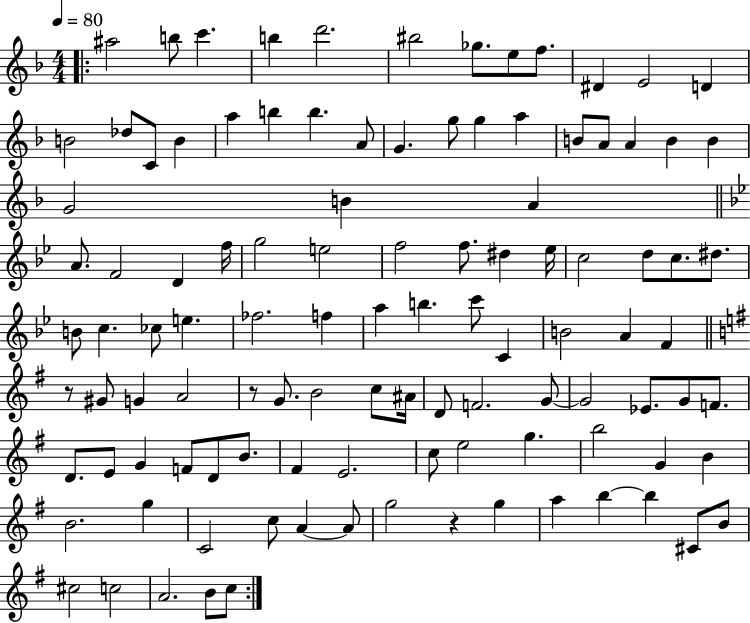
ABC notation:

X:1
T:
M:4/4
L:1/8
Q:1/4=80
K:F
|: ^a4 =b c'3 | =b2 d'6 | ^b4 _g3/2 e f3/2 | ^D2 E4 =D2 |
=B4 _d C =B2 | a2 =b2 =b3 A | G3 g g2 a2 | =B A A2 =B2 =B2 |
G4 =B2 A2 ||
K:Gm
A3/2 F4 D2 f/2 | g4 =e4 | f4 f3/2 ^d2 e/2 | c4 d c3/2 ^d3/2 |
=B c3 _c =e3 | _f6 =f2 | a2 =b3 c' C2 | =B4 A2 F2 ||
K:Em
z ^G =G2 A4 | z G3/2 B4 c ^A/2 | D =F6 G- | G4 _E3/2 G =F3/2 |
D3/2 E G2 =F D B3/2 | F2 E6 | c e4 g3 | b4 G2 B2 |
B6 g2 | C4 c A2- A | g4 z2 g2 | a2 b2- b2 ^C B |
^c4 =c4 | A6 B c :|